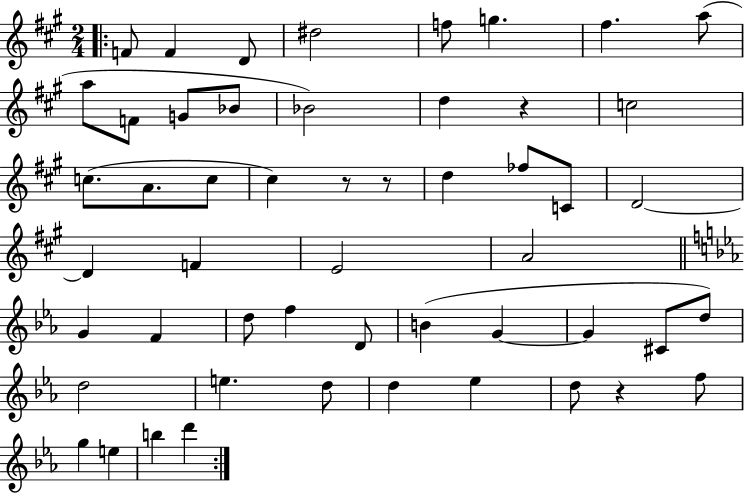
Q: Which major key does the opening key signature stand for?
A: A major